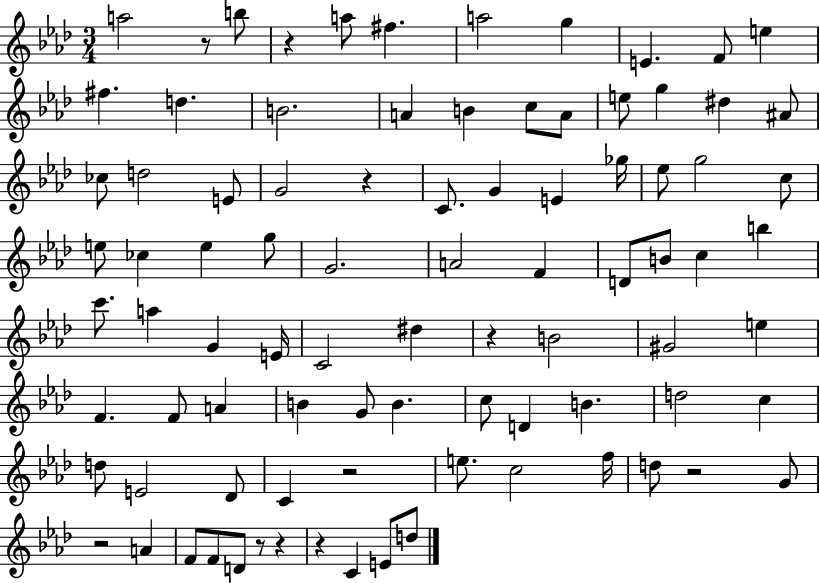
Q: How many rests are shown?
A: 10